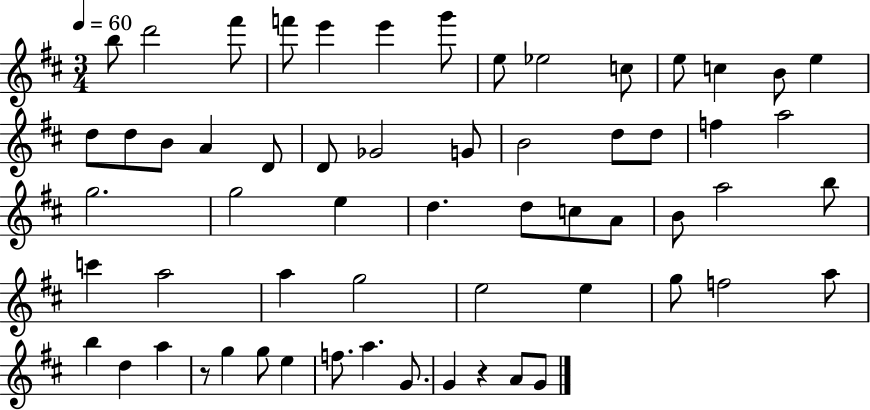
{
  \clef treble
  \numericTimeSignature
  \time 3/4
  \key d \major
  \tempo 4 = 60
  b''8 d'''2 fis'''8 | f'''8 e'''4 e'''4 g'''8 | e''8 ees''2 c''8 | e''8 c''4 b'8 e''4 | \break d''8 d''8 b'8 a'4 d'8 | d'8 ges'2 g'8 | b'2 d''8 d''8 | f''4 a''2 | \break g''2. | g''2 e''4 | d''4. d''8 c''8 a'8 | b'8 a''2 b''8 | \break c'''4 a''2 | a''4 g''2 | e''2 e''4 | g''8 f''2 a''8 | \break b''4 d''4 a''4 | r8 g''4 g''8 e''4 | f''8. a''4. g'8. | g'4 r4 a'8 g'8 | \break \bar "|."
}